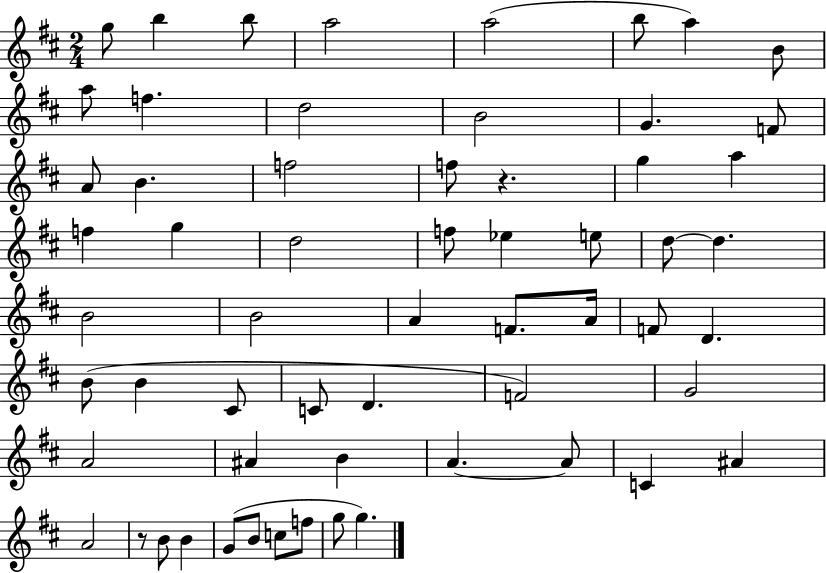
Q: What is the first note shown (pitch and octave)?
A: G5